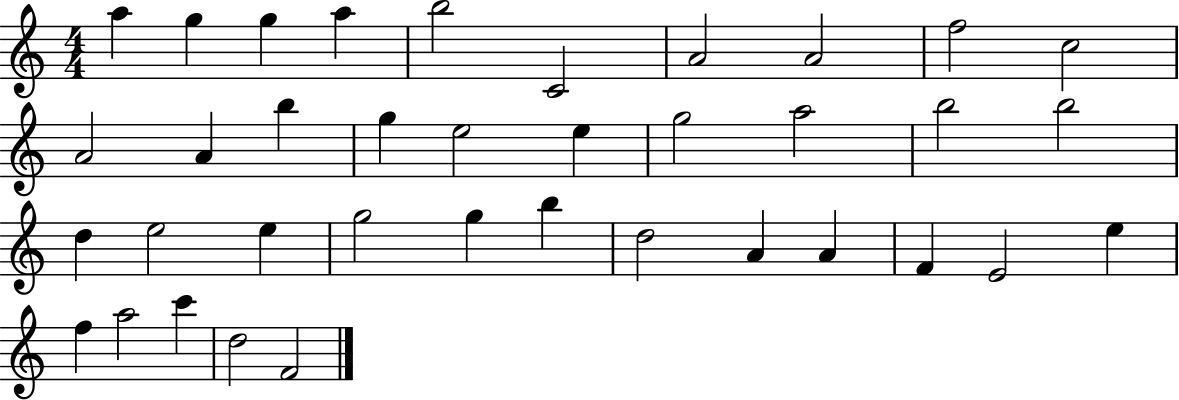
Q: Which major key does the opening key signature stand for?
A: C major